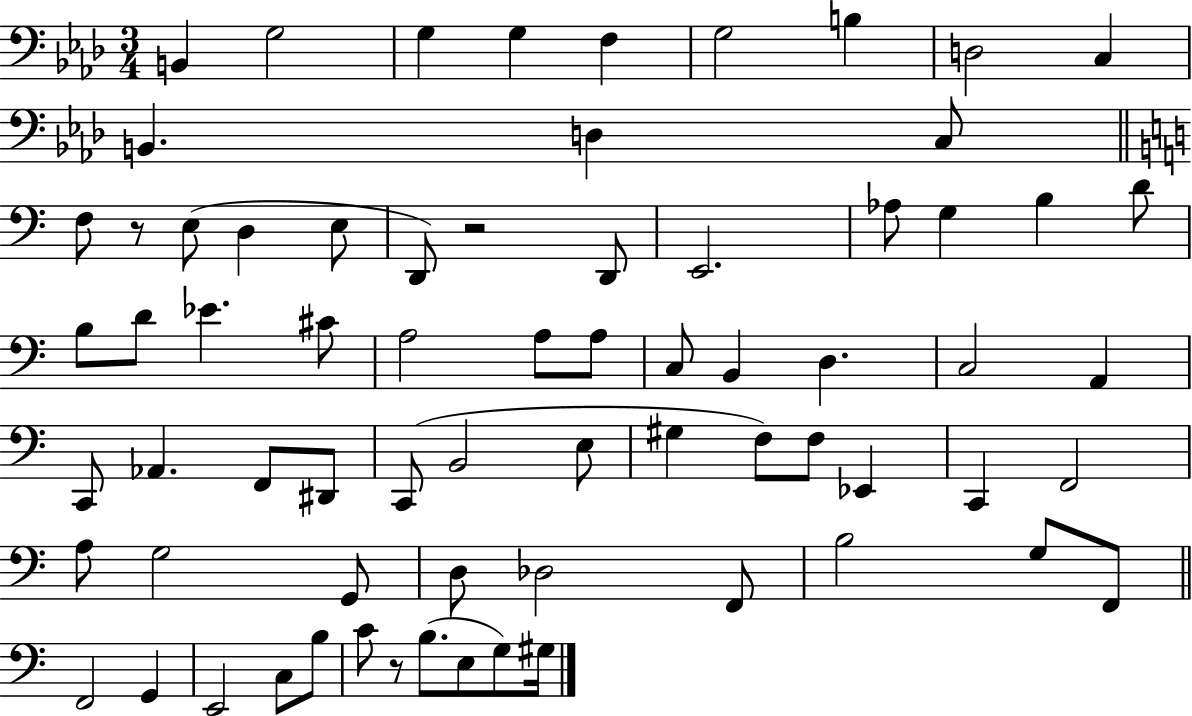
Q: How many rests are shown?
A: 3